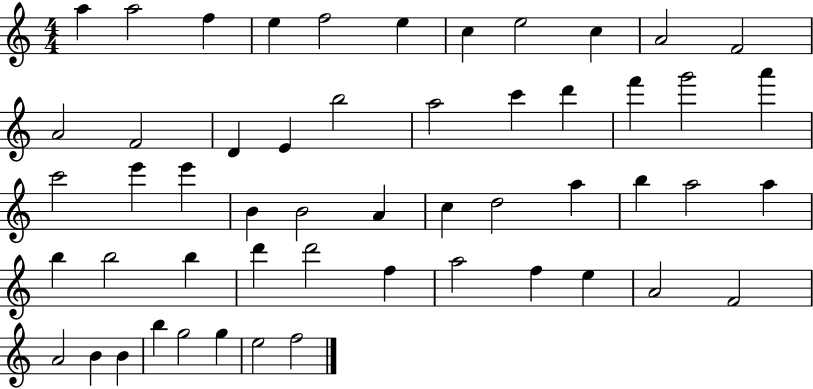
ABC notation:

X:1
T:
M:4/4
L:1/8
K:C
a2 a4 f2 | e2 f4 e2 | c2 e4 c2 | A4 F4 |
A4 F4 | D2 E2 b4 | a4 c'2 d'2 | f'2 g'4 a'2 |
c'4 e'2 e'2 | B2 B4 A2 | c2 d4 a2 | b2 a4 a2 |
b2 b4 b2 | d'2 d'4 f2 | a4 f2 e2 | A4 F4 |
A4 B2 B2 | b2 g4 g2 | e4 f4 |]